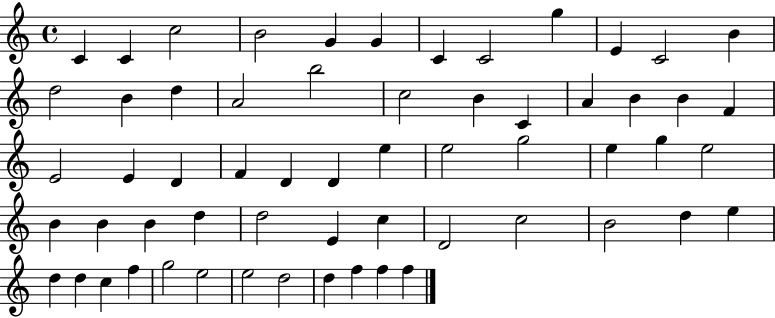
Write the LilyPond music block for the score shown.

{
  \clef treble
  \time 4/4
  \defaultTimeSignature
  \key c \major
  c'4 c'4 c''2 | b'2 g'4 g'4 | c'4 c'2 g''4 | e'4 c'2 b'4 | \break d''2 b'4 d''4 | a'2 b''2 | c''2 b'4 c'4 | a'4 b'4 b'4 f'4 | \break e'2 e'4 d'4 | f'4 d'4 d'4 e''4 | e''2 g''2 | e''4 g''4 e''2 | \break b'4 b'4 b'4 d''4 | d''2 e'4 c''4 | d'2 c''2 | b'2 d''4 e''4 | \break d''4 d''4 c''4 f''4 | g''2 e''2 | e''2 d''2 | d''4 f''4 f''4 f''4 | \break \bar "|."
}